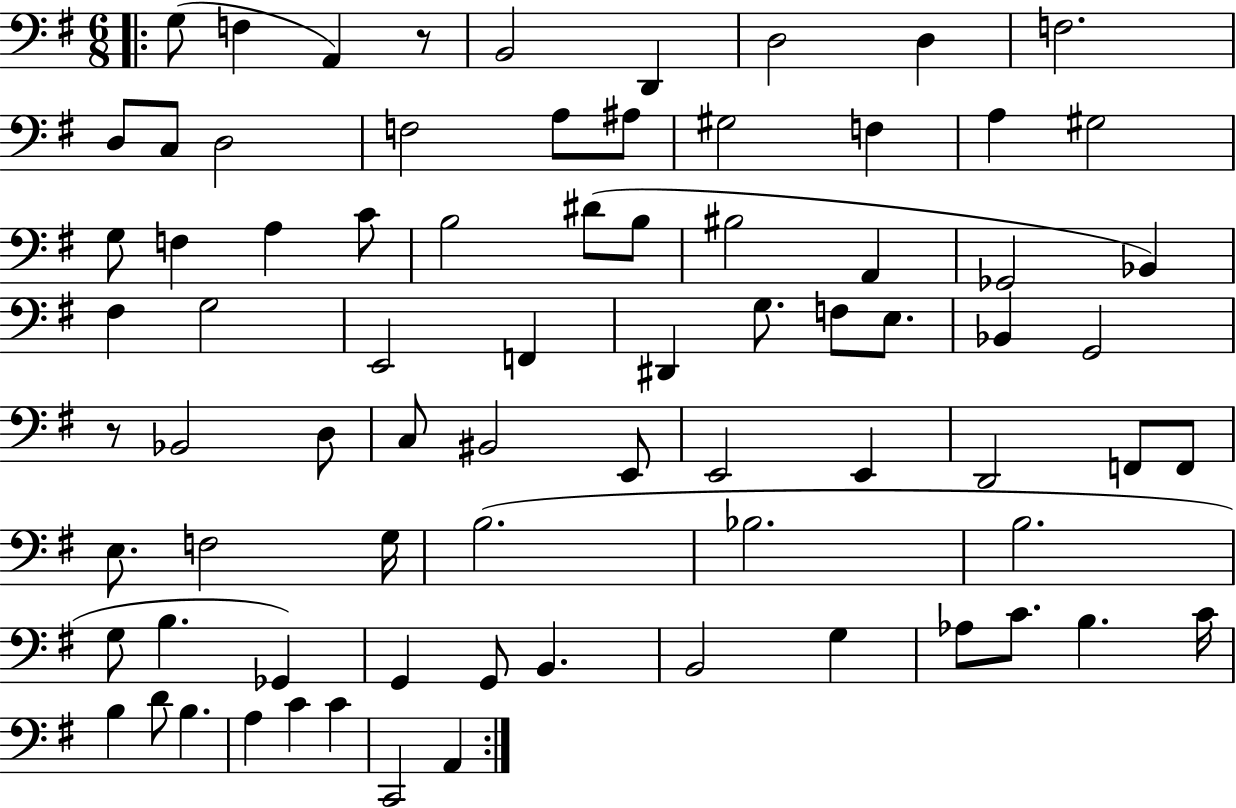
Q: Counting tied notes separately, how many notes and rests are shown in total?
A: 77